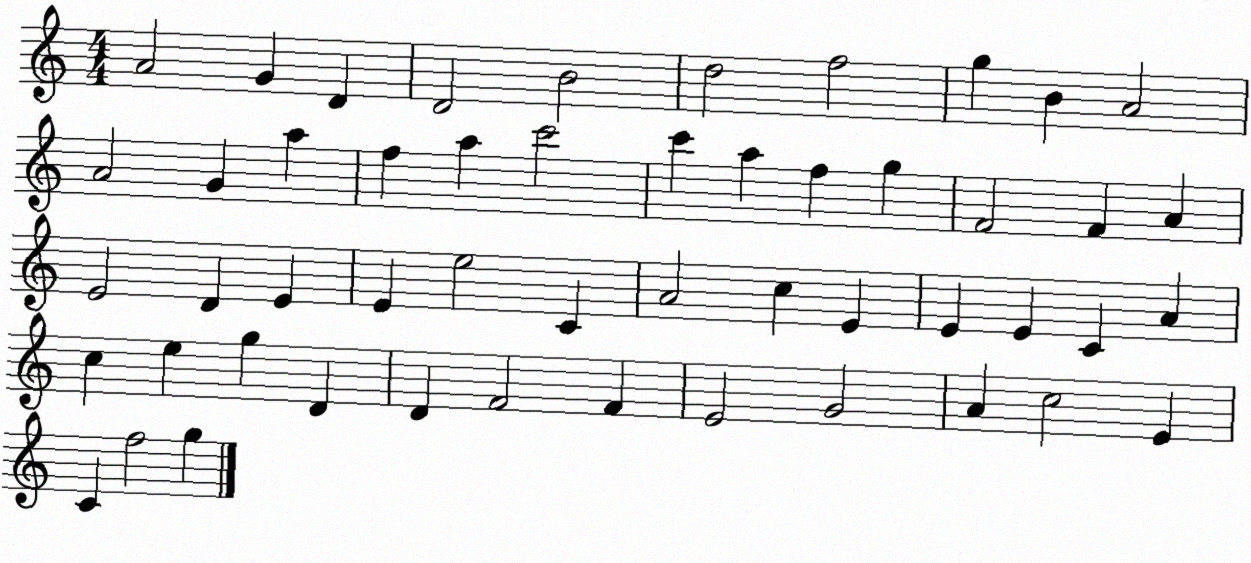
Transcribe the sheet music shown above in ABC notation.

X:1
T:
M:4/4
L:1/8
K:C
A4 G2 D2 | D4 B4 | d4 f4 | g2 B2 A4 |
A4 G2 a2 | f2 a2 c'4 | c'2 a2 f2 g2 | F4 F2 A2 |
E4 D2 E2 | E2 e4 C2 | A4 c2 E2 | E2 E2 C2 A2 |
c2 e2 g2 D2 | D2 F4 F2 | E4 G4 | A2 c4 E2 |
C2 f4 g2 |]